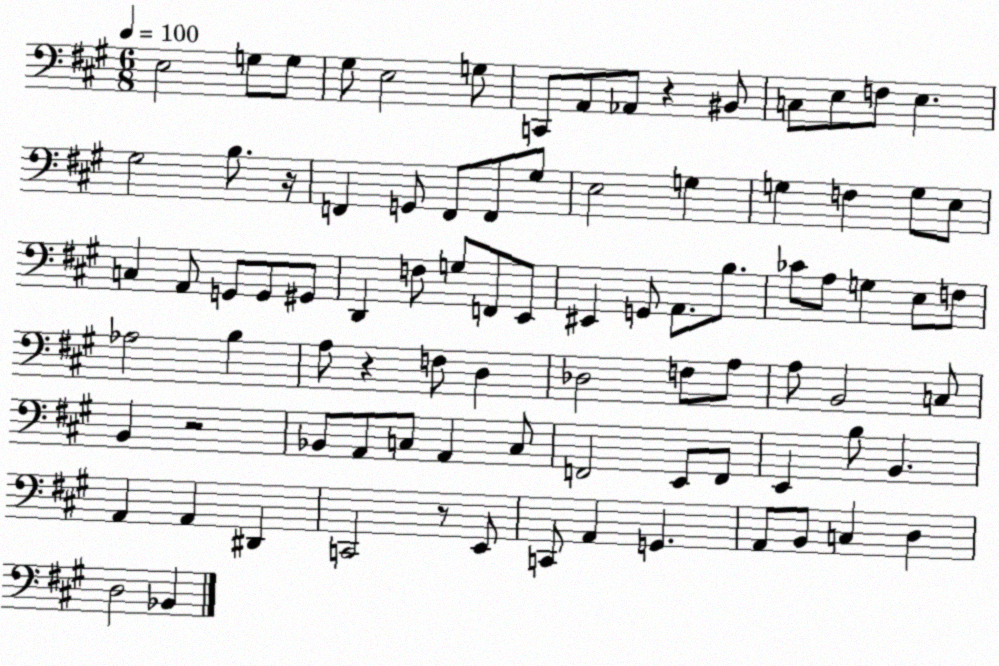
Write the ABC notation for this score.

X:1
T:
M:6/8
L:1/8
Q:1/4=100
K:A clef=bass
E,4 =G, =G, | G, E,4 =G, | =C,, A,, _A,, z2 ^B,, | =C, E, =F, E,3 |
G,4 B,3/2 z/2 | =F,,2 =G,, =F,, =F,, ^G, | E,4 =G,2 | =G,2 =F,2 =G, E, |
=C,2 A,, =G,, =G,, ^G,, | D,,2 =F, =G, =F,, E,, | ^E,,2 =G,, A,,3/2 B,3/2 | _C A, =G,2 E, =F, |
_A,4 B,2 | A, z2 =F, D,2 | _D,4 =F, A, | A, B,,4 =C, |
B,,2 z4 | _B,, A,, =C, A,,2 =C, | =F,,4 E,, =F,, | E,,2 B, B,,3 |
A,,2 A,,2 ^D,,2 | =C,,4 z E,, | =C,, A,,2 =G,,3 | A,, B,, =C,2 D,2 |
D,4 _B,,2 |]